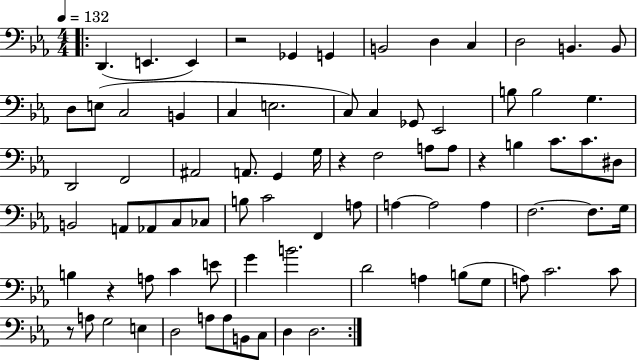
X:1
T:
M:4/4
L:1/8
Q:1/4=132
K:Eb clef=bass
|: (D,,3 =E,,3 =E,,2) | z4 _G,,2 =G,,2 | =B,,4 D,2 C,2 | D,4 =B,,3 =B,, |
D, (=E, C,4 =B,,2 | C,2 =E,6 | C,) C,2 _G,, E,,4 | =B, =B,4 G,3 |
D,,4 F,,4 | ^A,,4 =A,,3/2 G,,2 G,/2 | z2 F,4 =A, =A, | z2 =B,2 C3/2 C3/2 ^D, |
=B,,4 =A,, _A,, C, _C, | =B, C4 F,,2 =A, | =A,2- =A,4 =A,2 | F,6- F,3/2 G,/2 |
=B,2 z2 =A, C2 =E | G2 =B6 | D4 =A,2 (=B, G, | =A,) C6 C |
z =A, G,4 =E,2 | D,4 =A, =A, =B,, C, | D,2 D,6 :|